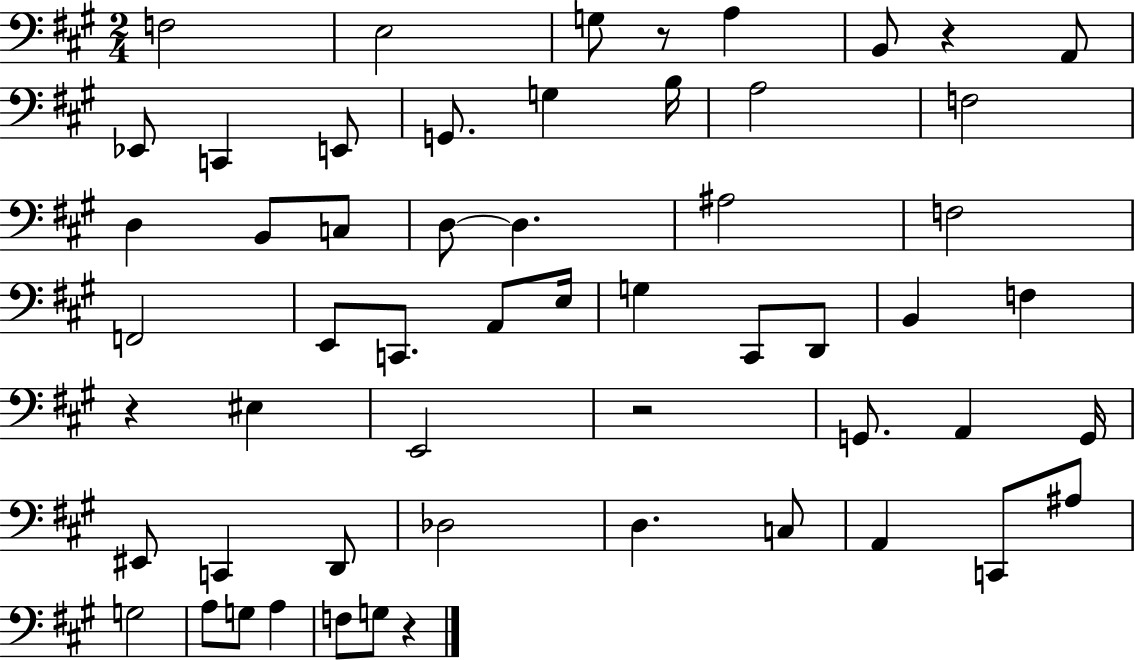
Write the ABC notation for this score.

X:1
T:
M:2/4
L:1/8
K:A clef=bass
=F,4 | E,4 | =G, z A,2 | B,, z2 A,, |
_E,, =C,,2 =E,, | =G,,3/2 =G,2 B,/2 | A,4 | =F,4 |
D,2 B,, =C, | D,- D,3 | ^A,4 | =F,4 |
=F,,4 | E,, =C,,3/2 A,, E,/2 | =G,2 C,, D,, | B,,2 =F,2 |
z2 ^E,2 | E,,4 | z4 | =G,,3/2 A,,2 =G,,/2 |
^E,, =C,,2 D,, | _D,4 | D,3 =C, | A,,2 =C,, ^A, |
=G,4 | A, =G, A,2 | =F, =G, z2 |]